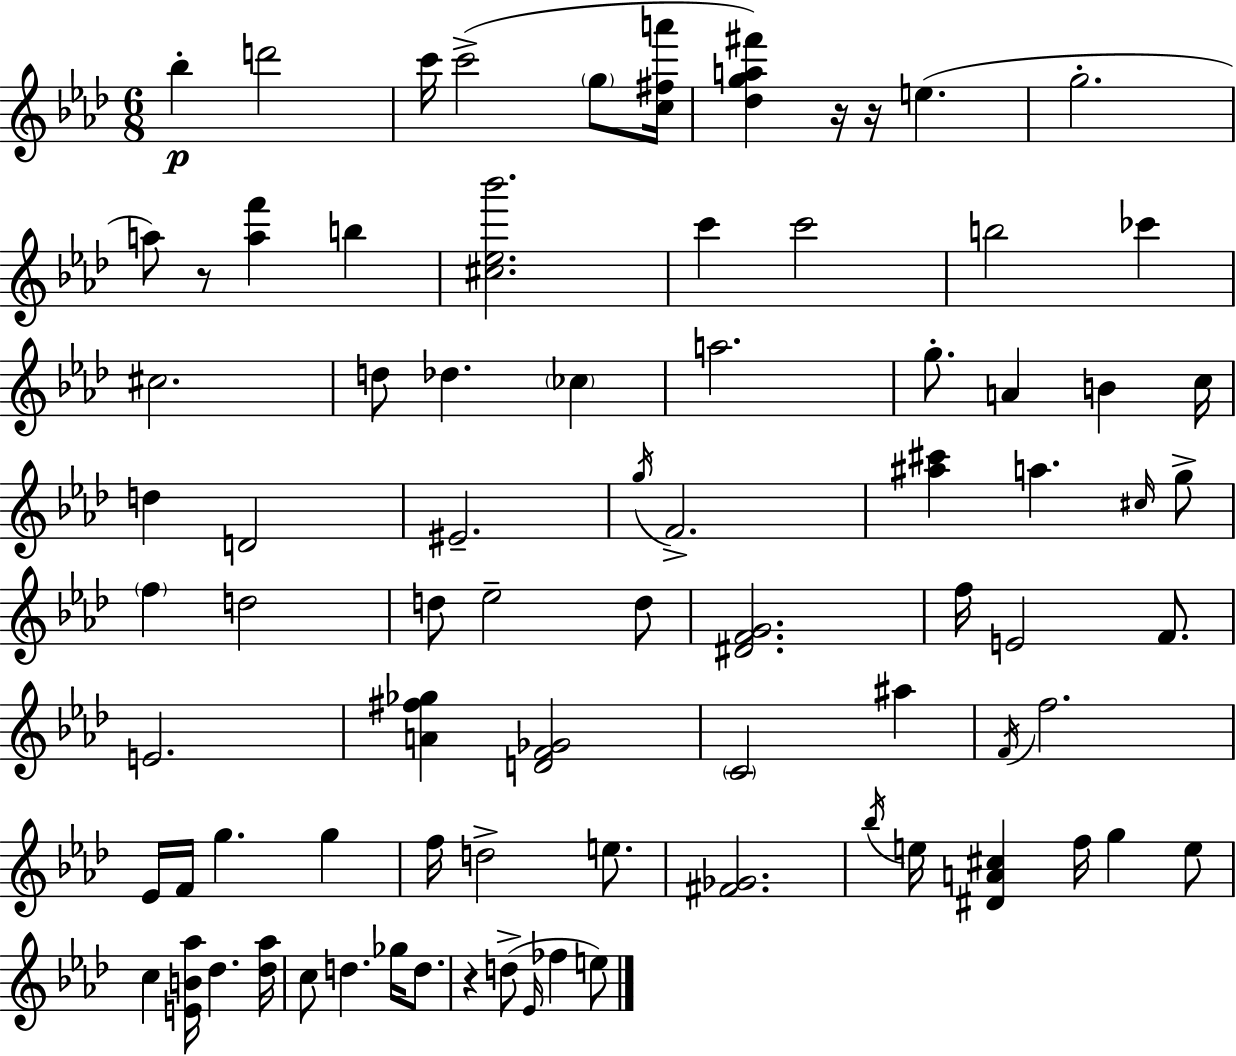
{
  \clef treble
  \numericTimeSignature
  \time 6/8
  \key aes \major
  bes''4-.\p d'''2 | c'''16 c'''2->( \parenthesize g''8 <c'' fis'' a'''>16 | <des'' g'' a'' fis'''>4) r16 r16 e''4.( | g''2.-. | \break a''8) r8 <a'' f'''>4 b''4 | <cis'' ees'' bes'''>2. | c'''4 c'''2 | b''2 ces'''4 | \break cis''2. | d''8 des''4. \parenthesize ces''4 | a''2. | g''8.-. a'4 b'4 c''16 | \break d''4 d'2 | eis'2.-- | \acciaccatura { g''16 } f'2.-> | <ais'' cis'''>4 a''4. \grace { cis''16 } g''8-> | \break \parenthesize f''4 d''2 | d''8 ees''2-- d''8 | <dis' f' g'>2. | f''16 e'2 f'8. | \break e'2. | <a' fis'' ges''>4 <d' f' ges'>2 | \parenthesize c'2 ais''4 | \acciaccatura { f'16 } f''2. | \break ees'16 f'16 g''4. g''4 | f''16 d''2-> e''8. | <fis' ges'>2. | \acciaccatura { bes''16 } e''16 <dis' a' cis''>4 f''16 g''4 e''8 | \break c''4 <e' b' aes''>16 des''4. <des'' aes''>16 | c''8 d''4. ges''16 d''8. | r4 d''8->( \grace { ees'16 } fes''4 e''8) | \bar "|."
}